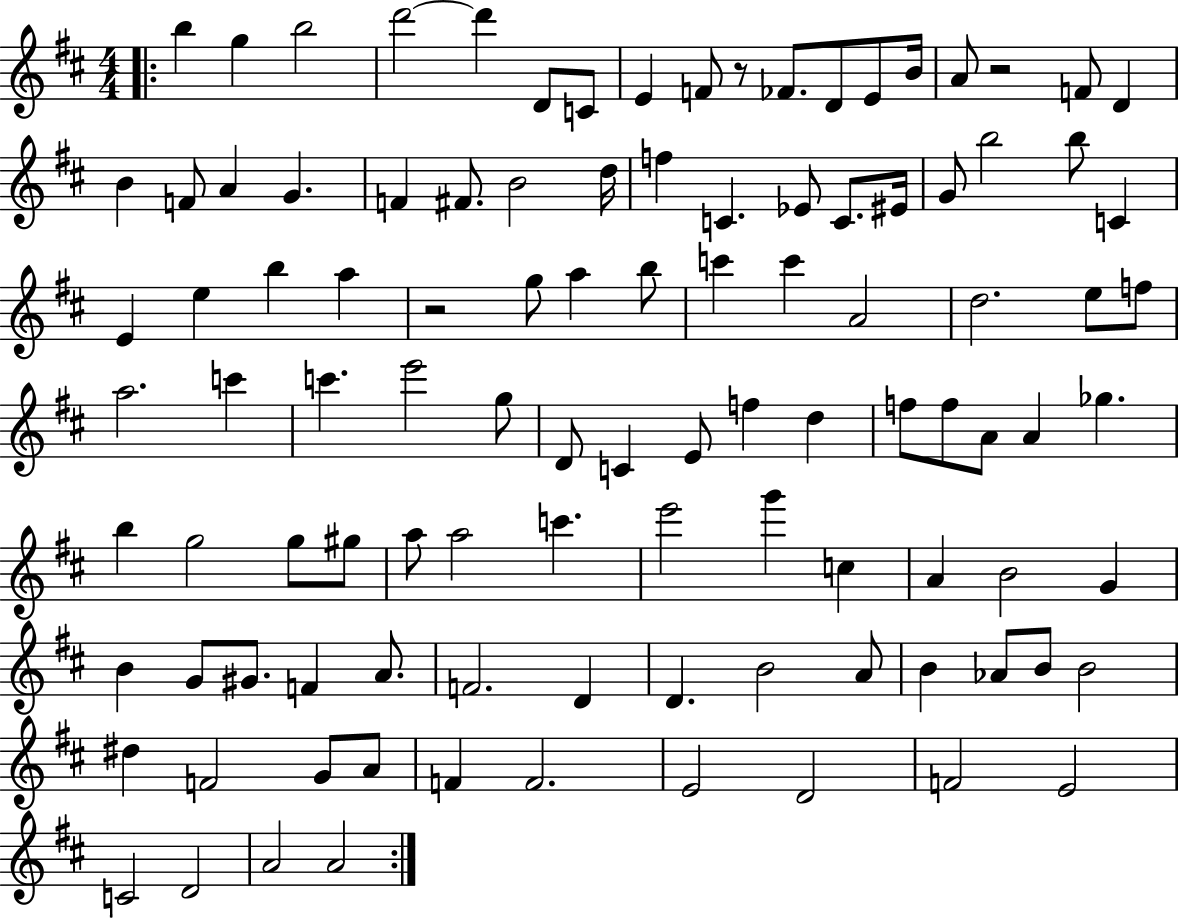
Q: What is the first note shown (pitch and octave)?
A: B5